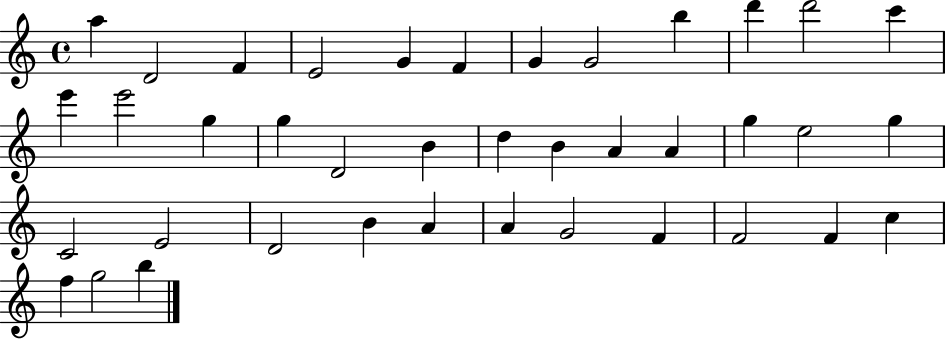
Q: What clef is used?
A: treble